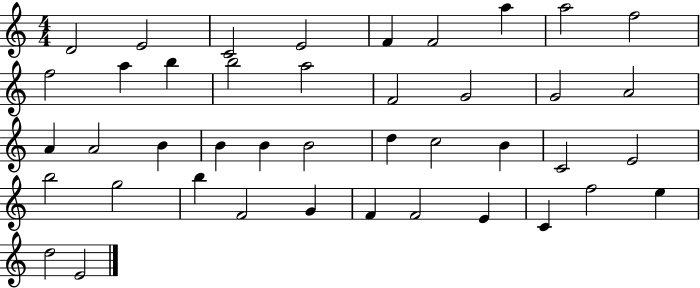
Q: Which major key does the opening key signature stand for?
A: C major